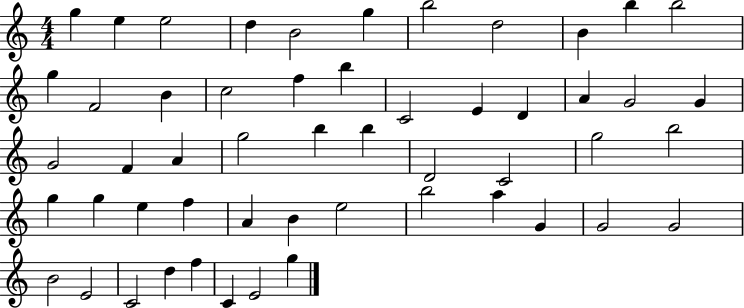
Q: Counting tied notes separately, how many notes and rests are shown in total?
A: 53